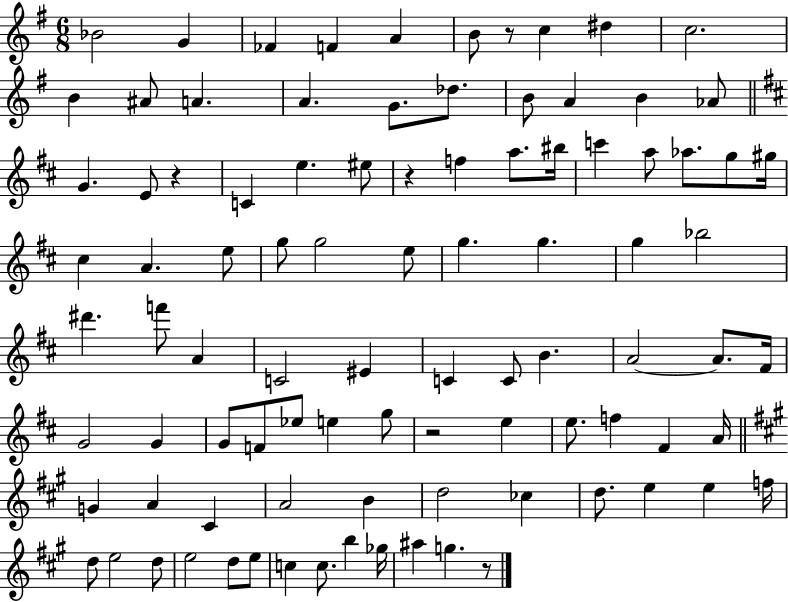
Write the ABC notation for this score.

X:1
T:
M:6/8
L:1/8
K:G
_B4 G2 | _F2 =F2 A2 | B z c2 ^d2 | c6 |
B2 ^A =A3 | A3 G3/2 _d3/2 | B A2 B2 _A ||
K:D
G3 E z2 | =C2 e3 ^e | z2 =f2 a3/2 ^b/2 | =c'2 a _a3/2 g ^g/2 |
c2 A3 e | g g4 e | g3 g3 | g2 _b4 |
^d'3 =f' A2 | =C4 ^E2 | =C2 =C B3 | A4- A3/2 F/2 |
G4 G2 | G =F _e =e2 g | z4 e2 | e3/2 =f2 ^F2 A/2 ||
K:A
=G2 A2 C2 | A4 B2 | d4 _c2 | d3/2 e2 e2 =f/2 |
d e4 d | e4 d e | =c2 =c3/2 b2 _g/2 | ^a2 =g3 z |]